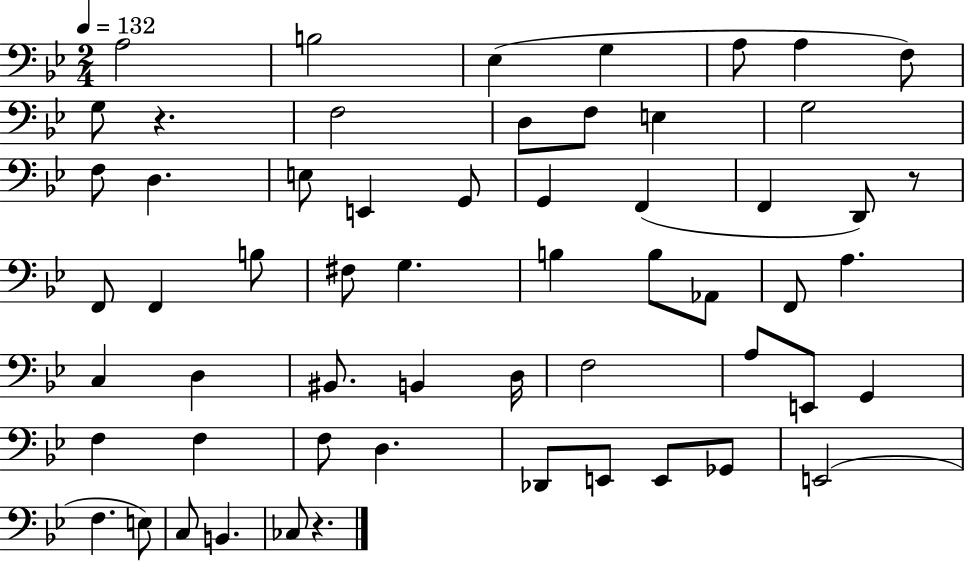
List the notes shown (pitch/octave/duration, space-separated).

A3/h B3/h Eb3/q G3/q A3/e A3/q F3/e G3/e R/q. F3/h D3/e F3/e E3/q G3/h F3/e D3/q. E3/e E2/q G2/e G2/q F2/q F2/q D2/e R/e F2/e F2/q B3/e F#3/e G3/q. B3/q B3/e Ab2/e F2/e A3/q. C3/q D3/q B#2/e. B2/q D3/s F3/h A3/e E2/e G2/q F3/q F3/q F3/e D3/q. Db2/e E2/e E2/e Gb2/e E2/h F3/q. E3/e C3/e B2/q. Cb3/e R/q.